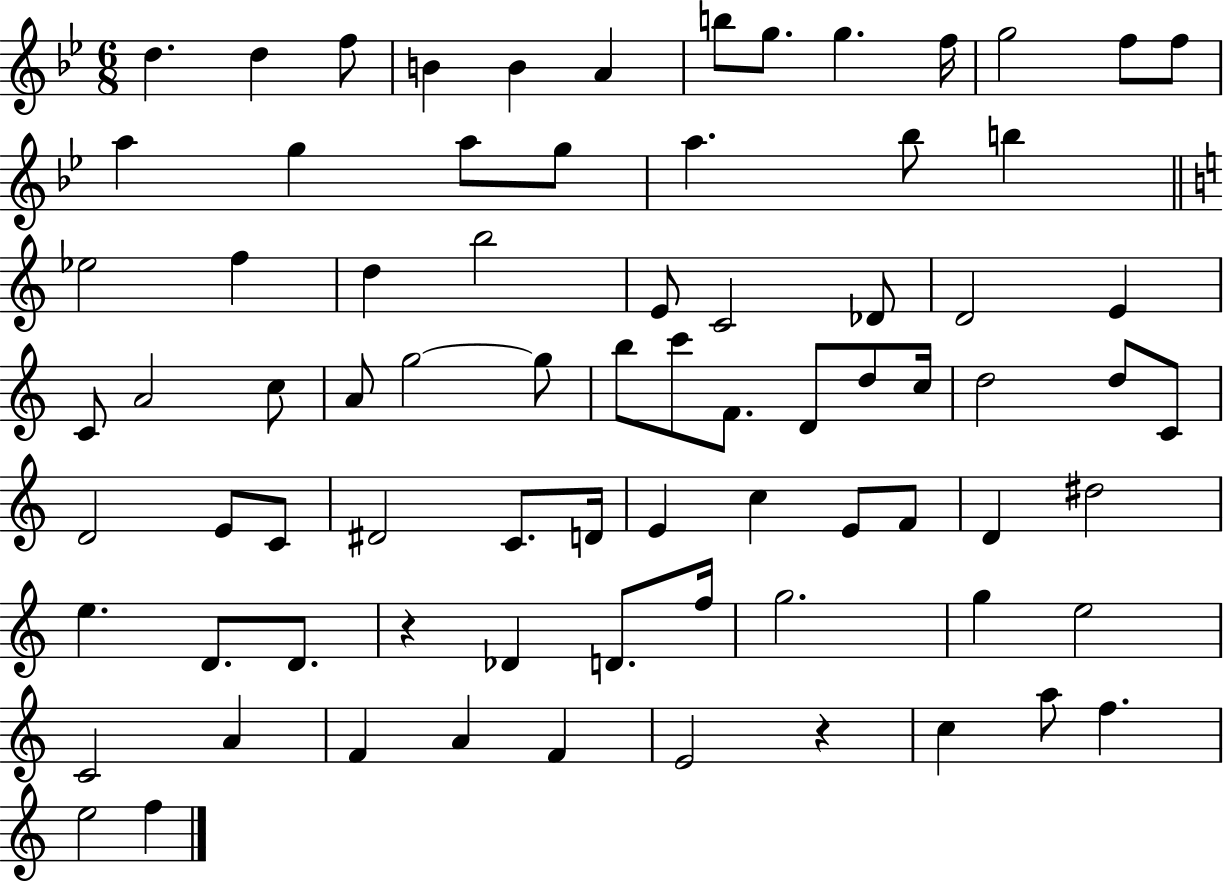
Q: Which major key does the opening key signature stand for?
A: Bb major